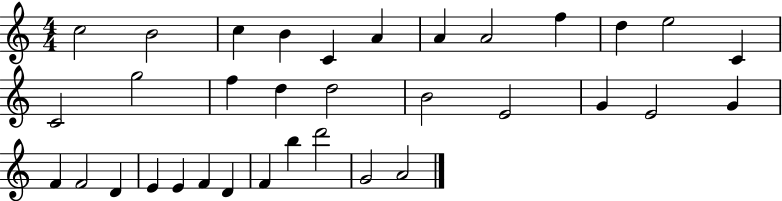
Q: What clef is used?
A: treble